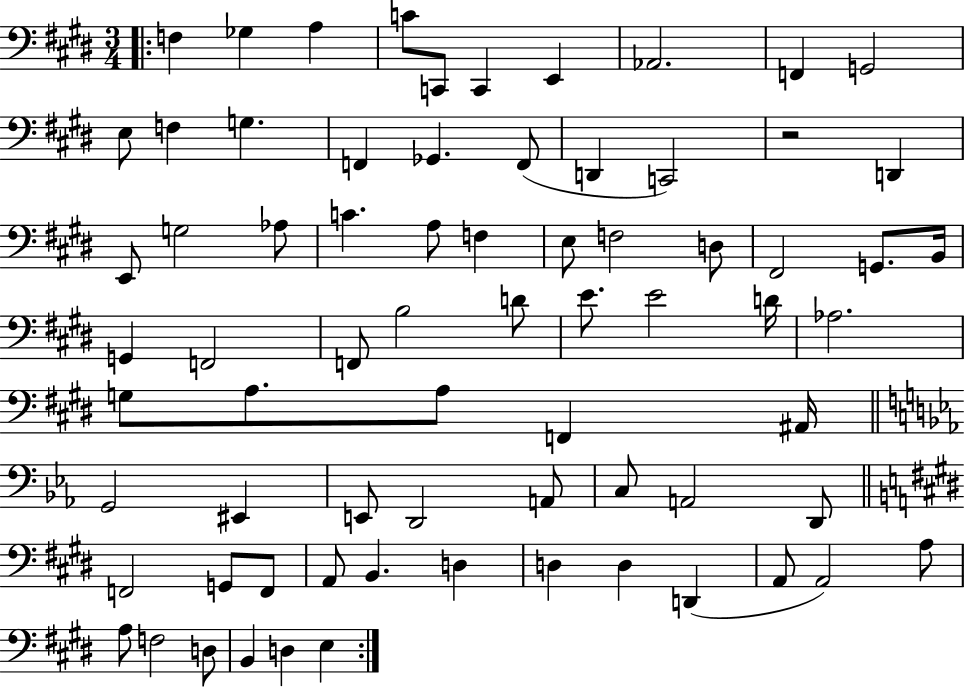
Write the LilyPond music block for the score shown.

{
  \clef bass
  \numericTimeSignature
  \time 3/4
  \key e \major
  \repeat volta 2 { \bar ".|:" f4 ges4 a4 | c'8 c,8 c,4 e,4 | aes,2. | f,4 g,2 | \break e8 f4 g4. | f,4 ges,4. f,8( | d,4 c,2) | r2 d,4 | \break e,8 g2 aes8 | c'4. a8 f4 | e8 f2 d8 | fis,2 g,8. b,16 | \break g,4 f,2 | f,8 b2 d'8 | e'8. e'2 d'16 | aes2. | \break g8 a8. a8 f,4 ais,16 | \bar "||" \break \key ees \major g,2 eis,4 | e,8 d,2 a,8 | c8 a,2 d,8 | \bar "||" \break \key e \major f,2 g,8 f,8 | a,8 b,4. d4 | d4 d4 d,4( | a,8 a,2) a8 | \break a8 f2 d8 | b,4 d4 e4 | }
}